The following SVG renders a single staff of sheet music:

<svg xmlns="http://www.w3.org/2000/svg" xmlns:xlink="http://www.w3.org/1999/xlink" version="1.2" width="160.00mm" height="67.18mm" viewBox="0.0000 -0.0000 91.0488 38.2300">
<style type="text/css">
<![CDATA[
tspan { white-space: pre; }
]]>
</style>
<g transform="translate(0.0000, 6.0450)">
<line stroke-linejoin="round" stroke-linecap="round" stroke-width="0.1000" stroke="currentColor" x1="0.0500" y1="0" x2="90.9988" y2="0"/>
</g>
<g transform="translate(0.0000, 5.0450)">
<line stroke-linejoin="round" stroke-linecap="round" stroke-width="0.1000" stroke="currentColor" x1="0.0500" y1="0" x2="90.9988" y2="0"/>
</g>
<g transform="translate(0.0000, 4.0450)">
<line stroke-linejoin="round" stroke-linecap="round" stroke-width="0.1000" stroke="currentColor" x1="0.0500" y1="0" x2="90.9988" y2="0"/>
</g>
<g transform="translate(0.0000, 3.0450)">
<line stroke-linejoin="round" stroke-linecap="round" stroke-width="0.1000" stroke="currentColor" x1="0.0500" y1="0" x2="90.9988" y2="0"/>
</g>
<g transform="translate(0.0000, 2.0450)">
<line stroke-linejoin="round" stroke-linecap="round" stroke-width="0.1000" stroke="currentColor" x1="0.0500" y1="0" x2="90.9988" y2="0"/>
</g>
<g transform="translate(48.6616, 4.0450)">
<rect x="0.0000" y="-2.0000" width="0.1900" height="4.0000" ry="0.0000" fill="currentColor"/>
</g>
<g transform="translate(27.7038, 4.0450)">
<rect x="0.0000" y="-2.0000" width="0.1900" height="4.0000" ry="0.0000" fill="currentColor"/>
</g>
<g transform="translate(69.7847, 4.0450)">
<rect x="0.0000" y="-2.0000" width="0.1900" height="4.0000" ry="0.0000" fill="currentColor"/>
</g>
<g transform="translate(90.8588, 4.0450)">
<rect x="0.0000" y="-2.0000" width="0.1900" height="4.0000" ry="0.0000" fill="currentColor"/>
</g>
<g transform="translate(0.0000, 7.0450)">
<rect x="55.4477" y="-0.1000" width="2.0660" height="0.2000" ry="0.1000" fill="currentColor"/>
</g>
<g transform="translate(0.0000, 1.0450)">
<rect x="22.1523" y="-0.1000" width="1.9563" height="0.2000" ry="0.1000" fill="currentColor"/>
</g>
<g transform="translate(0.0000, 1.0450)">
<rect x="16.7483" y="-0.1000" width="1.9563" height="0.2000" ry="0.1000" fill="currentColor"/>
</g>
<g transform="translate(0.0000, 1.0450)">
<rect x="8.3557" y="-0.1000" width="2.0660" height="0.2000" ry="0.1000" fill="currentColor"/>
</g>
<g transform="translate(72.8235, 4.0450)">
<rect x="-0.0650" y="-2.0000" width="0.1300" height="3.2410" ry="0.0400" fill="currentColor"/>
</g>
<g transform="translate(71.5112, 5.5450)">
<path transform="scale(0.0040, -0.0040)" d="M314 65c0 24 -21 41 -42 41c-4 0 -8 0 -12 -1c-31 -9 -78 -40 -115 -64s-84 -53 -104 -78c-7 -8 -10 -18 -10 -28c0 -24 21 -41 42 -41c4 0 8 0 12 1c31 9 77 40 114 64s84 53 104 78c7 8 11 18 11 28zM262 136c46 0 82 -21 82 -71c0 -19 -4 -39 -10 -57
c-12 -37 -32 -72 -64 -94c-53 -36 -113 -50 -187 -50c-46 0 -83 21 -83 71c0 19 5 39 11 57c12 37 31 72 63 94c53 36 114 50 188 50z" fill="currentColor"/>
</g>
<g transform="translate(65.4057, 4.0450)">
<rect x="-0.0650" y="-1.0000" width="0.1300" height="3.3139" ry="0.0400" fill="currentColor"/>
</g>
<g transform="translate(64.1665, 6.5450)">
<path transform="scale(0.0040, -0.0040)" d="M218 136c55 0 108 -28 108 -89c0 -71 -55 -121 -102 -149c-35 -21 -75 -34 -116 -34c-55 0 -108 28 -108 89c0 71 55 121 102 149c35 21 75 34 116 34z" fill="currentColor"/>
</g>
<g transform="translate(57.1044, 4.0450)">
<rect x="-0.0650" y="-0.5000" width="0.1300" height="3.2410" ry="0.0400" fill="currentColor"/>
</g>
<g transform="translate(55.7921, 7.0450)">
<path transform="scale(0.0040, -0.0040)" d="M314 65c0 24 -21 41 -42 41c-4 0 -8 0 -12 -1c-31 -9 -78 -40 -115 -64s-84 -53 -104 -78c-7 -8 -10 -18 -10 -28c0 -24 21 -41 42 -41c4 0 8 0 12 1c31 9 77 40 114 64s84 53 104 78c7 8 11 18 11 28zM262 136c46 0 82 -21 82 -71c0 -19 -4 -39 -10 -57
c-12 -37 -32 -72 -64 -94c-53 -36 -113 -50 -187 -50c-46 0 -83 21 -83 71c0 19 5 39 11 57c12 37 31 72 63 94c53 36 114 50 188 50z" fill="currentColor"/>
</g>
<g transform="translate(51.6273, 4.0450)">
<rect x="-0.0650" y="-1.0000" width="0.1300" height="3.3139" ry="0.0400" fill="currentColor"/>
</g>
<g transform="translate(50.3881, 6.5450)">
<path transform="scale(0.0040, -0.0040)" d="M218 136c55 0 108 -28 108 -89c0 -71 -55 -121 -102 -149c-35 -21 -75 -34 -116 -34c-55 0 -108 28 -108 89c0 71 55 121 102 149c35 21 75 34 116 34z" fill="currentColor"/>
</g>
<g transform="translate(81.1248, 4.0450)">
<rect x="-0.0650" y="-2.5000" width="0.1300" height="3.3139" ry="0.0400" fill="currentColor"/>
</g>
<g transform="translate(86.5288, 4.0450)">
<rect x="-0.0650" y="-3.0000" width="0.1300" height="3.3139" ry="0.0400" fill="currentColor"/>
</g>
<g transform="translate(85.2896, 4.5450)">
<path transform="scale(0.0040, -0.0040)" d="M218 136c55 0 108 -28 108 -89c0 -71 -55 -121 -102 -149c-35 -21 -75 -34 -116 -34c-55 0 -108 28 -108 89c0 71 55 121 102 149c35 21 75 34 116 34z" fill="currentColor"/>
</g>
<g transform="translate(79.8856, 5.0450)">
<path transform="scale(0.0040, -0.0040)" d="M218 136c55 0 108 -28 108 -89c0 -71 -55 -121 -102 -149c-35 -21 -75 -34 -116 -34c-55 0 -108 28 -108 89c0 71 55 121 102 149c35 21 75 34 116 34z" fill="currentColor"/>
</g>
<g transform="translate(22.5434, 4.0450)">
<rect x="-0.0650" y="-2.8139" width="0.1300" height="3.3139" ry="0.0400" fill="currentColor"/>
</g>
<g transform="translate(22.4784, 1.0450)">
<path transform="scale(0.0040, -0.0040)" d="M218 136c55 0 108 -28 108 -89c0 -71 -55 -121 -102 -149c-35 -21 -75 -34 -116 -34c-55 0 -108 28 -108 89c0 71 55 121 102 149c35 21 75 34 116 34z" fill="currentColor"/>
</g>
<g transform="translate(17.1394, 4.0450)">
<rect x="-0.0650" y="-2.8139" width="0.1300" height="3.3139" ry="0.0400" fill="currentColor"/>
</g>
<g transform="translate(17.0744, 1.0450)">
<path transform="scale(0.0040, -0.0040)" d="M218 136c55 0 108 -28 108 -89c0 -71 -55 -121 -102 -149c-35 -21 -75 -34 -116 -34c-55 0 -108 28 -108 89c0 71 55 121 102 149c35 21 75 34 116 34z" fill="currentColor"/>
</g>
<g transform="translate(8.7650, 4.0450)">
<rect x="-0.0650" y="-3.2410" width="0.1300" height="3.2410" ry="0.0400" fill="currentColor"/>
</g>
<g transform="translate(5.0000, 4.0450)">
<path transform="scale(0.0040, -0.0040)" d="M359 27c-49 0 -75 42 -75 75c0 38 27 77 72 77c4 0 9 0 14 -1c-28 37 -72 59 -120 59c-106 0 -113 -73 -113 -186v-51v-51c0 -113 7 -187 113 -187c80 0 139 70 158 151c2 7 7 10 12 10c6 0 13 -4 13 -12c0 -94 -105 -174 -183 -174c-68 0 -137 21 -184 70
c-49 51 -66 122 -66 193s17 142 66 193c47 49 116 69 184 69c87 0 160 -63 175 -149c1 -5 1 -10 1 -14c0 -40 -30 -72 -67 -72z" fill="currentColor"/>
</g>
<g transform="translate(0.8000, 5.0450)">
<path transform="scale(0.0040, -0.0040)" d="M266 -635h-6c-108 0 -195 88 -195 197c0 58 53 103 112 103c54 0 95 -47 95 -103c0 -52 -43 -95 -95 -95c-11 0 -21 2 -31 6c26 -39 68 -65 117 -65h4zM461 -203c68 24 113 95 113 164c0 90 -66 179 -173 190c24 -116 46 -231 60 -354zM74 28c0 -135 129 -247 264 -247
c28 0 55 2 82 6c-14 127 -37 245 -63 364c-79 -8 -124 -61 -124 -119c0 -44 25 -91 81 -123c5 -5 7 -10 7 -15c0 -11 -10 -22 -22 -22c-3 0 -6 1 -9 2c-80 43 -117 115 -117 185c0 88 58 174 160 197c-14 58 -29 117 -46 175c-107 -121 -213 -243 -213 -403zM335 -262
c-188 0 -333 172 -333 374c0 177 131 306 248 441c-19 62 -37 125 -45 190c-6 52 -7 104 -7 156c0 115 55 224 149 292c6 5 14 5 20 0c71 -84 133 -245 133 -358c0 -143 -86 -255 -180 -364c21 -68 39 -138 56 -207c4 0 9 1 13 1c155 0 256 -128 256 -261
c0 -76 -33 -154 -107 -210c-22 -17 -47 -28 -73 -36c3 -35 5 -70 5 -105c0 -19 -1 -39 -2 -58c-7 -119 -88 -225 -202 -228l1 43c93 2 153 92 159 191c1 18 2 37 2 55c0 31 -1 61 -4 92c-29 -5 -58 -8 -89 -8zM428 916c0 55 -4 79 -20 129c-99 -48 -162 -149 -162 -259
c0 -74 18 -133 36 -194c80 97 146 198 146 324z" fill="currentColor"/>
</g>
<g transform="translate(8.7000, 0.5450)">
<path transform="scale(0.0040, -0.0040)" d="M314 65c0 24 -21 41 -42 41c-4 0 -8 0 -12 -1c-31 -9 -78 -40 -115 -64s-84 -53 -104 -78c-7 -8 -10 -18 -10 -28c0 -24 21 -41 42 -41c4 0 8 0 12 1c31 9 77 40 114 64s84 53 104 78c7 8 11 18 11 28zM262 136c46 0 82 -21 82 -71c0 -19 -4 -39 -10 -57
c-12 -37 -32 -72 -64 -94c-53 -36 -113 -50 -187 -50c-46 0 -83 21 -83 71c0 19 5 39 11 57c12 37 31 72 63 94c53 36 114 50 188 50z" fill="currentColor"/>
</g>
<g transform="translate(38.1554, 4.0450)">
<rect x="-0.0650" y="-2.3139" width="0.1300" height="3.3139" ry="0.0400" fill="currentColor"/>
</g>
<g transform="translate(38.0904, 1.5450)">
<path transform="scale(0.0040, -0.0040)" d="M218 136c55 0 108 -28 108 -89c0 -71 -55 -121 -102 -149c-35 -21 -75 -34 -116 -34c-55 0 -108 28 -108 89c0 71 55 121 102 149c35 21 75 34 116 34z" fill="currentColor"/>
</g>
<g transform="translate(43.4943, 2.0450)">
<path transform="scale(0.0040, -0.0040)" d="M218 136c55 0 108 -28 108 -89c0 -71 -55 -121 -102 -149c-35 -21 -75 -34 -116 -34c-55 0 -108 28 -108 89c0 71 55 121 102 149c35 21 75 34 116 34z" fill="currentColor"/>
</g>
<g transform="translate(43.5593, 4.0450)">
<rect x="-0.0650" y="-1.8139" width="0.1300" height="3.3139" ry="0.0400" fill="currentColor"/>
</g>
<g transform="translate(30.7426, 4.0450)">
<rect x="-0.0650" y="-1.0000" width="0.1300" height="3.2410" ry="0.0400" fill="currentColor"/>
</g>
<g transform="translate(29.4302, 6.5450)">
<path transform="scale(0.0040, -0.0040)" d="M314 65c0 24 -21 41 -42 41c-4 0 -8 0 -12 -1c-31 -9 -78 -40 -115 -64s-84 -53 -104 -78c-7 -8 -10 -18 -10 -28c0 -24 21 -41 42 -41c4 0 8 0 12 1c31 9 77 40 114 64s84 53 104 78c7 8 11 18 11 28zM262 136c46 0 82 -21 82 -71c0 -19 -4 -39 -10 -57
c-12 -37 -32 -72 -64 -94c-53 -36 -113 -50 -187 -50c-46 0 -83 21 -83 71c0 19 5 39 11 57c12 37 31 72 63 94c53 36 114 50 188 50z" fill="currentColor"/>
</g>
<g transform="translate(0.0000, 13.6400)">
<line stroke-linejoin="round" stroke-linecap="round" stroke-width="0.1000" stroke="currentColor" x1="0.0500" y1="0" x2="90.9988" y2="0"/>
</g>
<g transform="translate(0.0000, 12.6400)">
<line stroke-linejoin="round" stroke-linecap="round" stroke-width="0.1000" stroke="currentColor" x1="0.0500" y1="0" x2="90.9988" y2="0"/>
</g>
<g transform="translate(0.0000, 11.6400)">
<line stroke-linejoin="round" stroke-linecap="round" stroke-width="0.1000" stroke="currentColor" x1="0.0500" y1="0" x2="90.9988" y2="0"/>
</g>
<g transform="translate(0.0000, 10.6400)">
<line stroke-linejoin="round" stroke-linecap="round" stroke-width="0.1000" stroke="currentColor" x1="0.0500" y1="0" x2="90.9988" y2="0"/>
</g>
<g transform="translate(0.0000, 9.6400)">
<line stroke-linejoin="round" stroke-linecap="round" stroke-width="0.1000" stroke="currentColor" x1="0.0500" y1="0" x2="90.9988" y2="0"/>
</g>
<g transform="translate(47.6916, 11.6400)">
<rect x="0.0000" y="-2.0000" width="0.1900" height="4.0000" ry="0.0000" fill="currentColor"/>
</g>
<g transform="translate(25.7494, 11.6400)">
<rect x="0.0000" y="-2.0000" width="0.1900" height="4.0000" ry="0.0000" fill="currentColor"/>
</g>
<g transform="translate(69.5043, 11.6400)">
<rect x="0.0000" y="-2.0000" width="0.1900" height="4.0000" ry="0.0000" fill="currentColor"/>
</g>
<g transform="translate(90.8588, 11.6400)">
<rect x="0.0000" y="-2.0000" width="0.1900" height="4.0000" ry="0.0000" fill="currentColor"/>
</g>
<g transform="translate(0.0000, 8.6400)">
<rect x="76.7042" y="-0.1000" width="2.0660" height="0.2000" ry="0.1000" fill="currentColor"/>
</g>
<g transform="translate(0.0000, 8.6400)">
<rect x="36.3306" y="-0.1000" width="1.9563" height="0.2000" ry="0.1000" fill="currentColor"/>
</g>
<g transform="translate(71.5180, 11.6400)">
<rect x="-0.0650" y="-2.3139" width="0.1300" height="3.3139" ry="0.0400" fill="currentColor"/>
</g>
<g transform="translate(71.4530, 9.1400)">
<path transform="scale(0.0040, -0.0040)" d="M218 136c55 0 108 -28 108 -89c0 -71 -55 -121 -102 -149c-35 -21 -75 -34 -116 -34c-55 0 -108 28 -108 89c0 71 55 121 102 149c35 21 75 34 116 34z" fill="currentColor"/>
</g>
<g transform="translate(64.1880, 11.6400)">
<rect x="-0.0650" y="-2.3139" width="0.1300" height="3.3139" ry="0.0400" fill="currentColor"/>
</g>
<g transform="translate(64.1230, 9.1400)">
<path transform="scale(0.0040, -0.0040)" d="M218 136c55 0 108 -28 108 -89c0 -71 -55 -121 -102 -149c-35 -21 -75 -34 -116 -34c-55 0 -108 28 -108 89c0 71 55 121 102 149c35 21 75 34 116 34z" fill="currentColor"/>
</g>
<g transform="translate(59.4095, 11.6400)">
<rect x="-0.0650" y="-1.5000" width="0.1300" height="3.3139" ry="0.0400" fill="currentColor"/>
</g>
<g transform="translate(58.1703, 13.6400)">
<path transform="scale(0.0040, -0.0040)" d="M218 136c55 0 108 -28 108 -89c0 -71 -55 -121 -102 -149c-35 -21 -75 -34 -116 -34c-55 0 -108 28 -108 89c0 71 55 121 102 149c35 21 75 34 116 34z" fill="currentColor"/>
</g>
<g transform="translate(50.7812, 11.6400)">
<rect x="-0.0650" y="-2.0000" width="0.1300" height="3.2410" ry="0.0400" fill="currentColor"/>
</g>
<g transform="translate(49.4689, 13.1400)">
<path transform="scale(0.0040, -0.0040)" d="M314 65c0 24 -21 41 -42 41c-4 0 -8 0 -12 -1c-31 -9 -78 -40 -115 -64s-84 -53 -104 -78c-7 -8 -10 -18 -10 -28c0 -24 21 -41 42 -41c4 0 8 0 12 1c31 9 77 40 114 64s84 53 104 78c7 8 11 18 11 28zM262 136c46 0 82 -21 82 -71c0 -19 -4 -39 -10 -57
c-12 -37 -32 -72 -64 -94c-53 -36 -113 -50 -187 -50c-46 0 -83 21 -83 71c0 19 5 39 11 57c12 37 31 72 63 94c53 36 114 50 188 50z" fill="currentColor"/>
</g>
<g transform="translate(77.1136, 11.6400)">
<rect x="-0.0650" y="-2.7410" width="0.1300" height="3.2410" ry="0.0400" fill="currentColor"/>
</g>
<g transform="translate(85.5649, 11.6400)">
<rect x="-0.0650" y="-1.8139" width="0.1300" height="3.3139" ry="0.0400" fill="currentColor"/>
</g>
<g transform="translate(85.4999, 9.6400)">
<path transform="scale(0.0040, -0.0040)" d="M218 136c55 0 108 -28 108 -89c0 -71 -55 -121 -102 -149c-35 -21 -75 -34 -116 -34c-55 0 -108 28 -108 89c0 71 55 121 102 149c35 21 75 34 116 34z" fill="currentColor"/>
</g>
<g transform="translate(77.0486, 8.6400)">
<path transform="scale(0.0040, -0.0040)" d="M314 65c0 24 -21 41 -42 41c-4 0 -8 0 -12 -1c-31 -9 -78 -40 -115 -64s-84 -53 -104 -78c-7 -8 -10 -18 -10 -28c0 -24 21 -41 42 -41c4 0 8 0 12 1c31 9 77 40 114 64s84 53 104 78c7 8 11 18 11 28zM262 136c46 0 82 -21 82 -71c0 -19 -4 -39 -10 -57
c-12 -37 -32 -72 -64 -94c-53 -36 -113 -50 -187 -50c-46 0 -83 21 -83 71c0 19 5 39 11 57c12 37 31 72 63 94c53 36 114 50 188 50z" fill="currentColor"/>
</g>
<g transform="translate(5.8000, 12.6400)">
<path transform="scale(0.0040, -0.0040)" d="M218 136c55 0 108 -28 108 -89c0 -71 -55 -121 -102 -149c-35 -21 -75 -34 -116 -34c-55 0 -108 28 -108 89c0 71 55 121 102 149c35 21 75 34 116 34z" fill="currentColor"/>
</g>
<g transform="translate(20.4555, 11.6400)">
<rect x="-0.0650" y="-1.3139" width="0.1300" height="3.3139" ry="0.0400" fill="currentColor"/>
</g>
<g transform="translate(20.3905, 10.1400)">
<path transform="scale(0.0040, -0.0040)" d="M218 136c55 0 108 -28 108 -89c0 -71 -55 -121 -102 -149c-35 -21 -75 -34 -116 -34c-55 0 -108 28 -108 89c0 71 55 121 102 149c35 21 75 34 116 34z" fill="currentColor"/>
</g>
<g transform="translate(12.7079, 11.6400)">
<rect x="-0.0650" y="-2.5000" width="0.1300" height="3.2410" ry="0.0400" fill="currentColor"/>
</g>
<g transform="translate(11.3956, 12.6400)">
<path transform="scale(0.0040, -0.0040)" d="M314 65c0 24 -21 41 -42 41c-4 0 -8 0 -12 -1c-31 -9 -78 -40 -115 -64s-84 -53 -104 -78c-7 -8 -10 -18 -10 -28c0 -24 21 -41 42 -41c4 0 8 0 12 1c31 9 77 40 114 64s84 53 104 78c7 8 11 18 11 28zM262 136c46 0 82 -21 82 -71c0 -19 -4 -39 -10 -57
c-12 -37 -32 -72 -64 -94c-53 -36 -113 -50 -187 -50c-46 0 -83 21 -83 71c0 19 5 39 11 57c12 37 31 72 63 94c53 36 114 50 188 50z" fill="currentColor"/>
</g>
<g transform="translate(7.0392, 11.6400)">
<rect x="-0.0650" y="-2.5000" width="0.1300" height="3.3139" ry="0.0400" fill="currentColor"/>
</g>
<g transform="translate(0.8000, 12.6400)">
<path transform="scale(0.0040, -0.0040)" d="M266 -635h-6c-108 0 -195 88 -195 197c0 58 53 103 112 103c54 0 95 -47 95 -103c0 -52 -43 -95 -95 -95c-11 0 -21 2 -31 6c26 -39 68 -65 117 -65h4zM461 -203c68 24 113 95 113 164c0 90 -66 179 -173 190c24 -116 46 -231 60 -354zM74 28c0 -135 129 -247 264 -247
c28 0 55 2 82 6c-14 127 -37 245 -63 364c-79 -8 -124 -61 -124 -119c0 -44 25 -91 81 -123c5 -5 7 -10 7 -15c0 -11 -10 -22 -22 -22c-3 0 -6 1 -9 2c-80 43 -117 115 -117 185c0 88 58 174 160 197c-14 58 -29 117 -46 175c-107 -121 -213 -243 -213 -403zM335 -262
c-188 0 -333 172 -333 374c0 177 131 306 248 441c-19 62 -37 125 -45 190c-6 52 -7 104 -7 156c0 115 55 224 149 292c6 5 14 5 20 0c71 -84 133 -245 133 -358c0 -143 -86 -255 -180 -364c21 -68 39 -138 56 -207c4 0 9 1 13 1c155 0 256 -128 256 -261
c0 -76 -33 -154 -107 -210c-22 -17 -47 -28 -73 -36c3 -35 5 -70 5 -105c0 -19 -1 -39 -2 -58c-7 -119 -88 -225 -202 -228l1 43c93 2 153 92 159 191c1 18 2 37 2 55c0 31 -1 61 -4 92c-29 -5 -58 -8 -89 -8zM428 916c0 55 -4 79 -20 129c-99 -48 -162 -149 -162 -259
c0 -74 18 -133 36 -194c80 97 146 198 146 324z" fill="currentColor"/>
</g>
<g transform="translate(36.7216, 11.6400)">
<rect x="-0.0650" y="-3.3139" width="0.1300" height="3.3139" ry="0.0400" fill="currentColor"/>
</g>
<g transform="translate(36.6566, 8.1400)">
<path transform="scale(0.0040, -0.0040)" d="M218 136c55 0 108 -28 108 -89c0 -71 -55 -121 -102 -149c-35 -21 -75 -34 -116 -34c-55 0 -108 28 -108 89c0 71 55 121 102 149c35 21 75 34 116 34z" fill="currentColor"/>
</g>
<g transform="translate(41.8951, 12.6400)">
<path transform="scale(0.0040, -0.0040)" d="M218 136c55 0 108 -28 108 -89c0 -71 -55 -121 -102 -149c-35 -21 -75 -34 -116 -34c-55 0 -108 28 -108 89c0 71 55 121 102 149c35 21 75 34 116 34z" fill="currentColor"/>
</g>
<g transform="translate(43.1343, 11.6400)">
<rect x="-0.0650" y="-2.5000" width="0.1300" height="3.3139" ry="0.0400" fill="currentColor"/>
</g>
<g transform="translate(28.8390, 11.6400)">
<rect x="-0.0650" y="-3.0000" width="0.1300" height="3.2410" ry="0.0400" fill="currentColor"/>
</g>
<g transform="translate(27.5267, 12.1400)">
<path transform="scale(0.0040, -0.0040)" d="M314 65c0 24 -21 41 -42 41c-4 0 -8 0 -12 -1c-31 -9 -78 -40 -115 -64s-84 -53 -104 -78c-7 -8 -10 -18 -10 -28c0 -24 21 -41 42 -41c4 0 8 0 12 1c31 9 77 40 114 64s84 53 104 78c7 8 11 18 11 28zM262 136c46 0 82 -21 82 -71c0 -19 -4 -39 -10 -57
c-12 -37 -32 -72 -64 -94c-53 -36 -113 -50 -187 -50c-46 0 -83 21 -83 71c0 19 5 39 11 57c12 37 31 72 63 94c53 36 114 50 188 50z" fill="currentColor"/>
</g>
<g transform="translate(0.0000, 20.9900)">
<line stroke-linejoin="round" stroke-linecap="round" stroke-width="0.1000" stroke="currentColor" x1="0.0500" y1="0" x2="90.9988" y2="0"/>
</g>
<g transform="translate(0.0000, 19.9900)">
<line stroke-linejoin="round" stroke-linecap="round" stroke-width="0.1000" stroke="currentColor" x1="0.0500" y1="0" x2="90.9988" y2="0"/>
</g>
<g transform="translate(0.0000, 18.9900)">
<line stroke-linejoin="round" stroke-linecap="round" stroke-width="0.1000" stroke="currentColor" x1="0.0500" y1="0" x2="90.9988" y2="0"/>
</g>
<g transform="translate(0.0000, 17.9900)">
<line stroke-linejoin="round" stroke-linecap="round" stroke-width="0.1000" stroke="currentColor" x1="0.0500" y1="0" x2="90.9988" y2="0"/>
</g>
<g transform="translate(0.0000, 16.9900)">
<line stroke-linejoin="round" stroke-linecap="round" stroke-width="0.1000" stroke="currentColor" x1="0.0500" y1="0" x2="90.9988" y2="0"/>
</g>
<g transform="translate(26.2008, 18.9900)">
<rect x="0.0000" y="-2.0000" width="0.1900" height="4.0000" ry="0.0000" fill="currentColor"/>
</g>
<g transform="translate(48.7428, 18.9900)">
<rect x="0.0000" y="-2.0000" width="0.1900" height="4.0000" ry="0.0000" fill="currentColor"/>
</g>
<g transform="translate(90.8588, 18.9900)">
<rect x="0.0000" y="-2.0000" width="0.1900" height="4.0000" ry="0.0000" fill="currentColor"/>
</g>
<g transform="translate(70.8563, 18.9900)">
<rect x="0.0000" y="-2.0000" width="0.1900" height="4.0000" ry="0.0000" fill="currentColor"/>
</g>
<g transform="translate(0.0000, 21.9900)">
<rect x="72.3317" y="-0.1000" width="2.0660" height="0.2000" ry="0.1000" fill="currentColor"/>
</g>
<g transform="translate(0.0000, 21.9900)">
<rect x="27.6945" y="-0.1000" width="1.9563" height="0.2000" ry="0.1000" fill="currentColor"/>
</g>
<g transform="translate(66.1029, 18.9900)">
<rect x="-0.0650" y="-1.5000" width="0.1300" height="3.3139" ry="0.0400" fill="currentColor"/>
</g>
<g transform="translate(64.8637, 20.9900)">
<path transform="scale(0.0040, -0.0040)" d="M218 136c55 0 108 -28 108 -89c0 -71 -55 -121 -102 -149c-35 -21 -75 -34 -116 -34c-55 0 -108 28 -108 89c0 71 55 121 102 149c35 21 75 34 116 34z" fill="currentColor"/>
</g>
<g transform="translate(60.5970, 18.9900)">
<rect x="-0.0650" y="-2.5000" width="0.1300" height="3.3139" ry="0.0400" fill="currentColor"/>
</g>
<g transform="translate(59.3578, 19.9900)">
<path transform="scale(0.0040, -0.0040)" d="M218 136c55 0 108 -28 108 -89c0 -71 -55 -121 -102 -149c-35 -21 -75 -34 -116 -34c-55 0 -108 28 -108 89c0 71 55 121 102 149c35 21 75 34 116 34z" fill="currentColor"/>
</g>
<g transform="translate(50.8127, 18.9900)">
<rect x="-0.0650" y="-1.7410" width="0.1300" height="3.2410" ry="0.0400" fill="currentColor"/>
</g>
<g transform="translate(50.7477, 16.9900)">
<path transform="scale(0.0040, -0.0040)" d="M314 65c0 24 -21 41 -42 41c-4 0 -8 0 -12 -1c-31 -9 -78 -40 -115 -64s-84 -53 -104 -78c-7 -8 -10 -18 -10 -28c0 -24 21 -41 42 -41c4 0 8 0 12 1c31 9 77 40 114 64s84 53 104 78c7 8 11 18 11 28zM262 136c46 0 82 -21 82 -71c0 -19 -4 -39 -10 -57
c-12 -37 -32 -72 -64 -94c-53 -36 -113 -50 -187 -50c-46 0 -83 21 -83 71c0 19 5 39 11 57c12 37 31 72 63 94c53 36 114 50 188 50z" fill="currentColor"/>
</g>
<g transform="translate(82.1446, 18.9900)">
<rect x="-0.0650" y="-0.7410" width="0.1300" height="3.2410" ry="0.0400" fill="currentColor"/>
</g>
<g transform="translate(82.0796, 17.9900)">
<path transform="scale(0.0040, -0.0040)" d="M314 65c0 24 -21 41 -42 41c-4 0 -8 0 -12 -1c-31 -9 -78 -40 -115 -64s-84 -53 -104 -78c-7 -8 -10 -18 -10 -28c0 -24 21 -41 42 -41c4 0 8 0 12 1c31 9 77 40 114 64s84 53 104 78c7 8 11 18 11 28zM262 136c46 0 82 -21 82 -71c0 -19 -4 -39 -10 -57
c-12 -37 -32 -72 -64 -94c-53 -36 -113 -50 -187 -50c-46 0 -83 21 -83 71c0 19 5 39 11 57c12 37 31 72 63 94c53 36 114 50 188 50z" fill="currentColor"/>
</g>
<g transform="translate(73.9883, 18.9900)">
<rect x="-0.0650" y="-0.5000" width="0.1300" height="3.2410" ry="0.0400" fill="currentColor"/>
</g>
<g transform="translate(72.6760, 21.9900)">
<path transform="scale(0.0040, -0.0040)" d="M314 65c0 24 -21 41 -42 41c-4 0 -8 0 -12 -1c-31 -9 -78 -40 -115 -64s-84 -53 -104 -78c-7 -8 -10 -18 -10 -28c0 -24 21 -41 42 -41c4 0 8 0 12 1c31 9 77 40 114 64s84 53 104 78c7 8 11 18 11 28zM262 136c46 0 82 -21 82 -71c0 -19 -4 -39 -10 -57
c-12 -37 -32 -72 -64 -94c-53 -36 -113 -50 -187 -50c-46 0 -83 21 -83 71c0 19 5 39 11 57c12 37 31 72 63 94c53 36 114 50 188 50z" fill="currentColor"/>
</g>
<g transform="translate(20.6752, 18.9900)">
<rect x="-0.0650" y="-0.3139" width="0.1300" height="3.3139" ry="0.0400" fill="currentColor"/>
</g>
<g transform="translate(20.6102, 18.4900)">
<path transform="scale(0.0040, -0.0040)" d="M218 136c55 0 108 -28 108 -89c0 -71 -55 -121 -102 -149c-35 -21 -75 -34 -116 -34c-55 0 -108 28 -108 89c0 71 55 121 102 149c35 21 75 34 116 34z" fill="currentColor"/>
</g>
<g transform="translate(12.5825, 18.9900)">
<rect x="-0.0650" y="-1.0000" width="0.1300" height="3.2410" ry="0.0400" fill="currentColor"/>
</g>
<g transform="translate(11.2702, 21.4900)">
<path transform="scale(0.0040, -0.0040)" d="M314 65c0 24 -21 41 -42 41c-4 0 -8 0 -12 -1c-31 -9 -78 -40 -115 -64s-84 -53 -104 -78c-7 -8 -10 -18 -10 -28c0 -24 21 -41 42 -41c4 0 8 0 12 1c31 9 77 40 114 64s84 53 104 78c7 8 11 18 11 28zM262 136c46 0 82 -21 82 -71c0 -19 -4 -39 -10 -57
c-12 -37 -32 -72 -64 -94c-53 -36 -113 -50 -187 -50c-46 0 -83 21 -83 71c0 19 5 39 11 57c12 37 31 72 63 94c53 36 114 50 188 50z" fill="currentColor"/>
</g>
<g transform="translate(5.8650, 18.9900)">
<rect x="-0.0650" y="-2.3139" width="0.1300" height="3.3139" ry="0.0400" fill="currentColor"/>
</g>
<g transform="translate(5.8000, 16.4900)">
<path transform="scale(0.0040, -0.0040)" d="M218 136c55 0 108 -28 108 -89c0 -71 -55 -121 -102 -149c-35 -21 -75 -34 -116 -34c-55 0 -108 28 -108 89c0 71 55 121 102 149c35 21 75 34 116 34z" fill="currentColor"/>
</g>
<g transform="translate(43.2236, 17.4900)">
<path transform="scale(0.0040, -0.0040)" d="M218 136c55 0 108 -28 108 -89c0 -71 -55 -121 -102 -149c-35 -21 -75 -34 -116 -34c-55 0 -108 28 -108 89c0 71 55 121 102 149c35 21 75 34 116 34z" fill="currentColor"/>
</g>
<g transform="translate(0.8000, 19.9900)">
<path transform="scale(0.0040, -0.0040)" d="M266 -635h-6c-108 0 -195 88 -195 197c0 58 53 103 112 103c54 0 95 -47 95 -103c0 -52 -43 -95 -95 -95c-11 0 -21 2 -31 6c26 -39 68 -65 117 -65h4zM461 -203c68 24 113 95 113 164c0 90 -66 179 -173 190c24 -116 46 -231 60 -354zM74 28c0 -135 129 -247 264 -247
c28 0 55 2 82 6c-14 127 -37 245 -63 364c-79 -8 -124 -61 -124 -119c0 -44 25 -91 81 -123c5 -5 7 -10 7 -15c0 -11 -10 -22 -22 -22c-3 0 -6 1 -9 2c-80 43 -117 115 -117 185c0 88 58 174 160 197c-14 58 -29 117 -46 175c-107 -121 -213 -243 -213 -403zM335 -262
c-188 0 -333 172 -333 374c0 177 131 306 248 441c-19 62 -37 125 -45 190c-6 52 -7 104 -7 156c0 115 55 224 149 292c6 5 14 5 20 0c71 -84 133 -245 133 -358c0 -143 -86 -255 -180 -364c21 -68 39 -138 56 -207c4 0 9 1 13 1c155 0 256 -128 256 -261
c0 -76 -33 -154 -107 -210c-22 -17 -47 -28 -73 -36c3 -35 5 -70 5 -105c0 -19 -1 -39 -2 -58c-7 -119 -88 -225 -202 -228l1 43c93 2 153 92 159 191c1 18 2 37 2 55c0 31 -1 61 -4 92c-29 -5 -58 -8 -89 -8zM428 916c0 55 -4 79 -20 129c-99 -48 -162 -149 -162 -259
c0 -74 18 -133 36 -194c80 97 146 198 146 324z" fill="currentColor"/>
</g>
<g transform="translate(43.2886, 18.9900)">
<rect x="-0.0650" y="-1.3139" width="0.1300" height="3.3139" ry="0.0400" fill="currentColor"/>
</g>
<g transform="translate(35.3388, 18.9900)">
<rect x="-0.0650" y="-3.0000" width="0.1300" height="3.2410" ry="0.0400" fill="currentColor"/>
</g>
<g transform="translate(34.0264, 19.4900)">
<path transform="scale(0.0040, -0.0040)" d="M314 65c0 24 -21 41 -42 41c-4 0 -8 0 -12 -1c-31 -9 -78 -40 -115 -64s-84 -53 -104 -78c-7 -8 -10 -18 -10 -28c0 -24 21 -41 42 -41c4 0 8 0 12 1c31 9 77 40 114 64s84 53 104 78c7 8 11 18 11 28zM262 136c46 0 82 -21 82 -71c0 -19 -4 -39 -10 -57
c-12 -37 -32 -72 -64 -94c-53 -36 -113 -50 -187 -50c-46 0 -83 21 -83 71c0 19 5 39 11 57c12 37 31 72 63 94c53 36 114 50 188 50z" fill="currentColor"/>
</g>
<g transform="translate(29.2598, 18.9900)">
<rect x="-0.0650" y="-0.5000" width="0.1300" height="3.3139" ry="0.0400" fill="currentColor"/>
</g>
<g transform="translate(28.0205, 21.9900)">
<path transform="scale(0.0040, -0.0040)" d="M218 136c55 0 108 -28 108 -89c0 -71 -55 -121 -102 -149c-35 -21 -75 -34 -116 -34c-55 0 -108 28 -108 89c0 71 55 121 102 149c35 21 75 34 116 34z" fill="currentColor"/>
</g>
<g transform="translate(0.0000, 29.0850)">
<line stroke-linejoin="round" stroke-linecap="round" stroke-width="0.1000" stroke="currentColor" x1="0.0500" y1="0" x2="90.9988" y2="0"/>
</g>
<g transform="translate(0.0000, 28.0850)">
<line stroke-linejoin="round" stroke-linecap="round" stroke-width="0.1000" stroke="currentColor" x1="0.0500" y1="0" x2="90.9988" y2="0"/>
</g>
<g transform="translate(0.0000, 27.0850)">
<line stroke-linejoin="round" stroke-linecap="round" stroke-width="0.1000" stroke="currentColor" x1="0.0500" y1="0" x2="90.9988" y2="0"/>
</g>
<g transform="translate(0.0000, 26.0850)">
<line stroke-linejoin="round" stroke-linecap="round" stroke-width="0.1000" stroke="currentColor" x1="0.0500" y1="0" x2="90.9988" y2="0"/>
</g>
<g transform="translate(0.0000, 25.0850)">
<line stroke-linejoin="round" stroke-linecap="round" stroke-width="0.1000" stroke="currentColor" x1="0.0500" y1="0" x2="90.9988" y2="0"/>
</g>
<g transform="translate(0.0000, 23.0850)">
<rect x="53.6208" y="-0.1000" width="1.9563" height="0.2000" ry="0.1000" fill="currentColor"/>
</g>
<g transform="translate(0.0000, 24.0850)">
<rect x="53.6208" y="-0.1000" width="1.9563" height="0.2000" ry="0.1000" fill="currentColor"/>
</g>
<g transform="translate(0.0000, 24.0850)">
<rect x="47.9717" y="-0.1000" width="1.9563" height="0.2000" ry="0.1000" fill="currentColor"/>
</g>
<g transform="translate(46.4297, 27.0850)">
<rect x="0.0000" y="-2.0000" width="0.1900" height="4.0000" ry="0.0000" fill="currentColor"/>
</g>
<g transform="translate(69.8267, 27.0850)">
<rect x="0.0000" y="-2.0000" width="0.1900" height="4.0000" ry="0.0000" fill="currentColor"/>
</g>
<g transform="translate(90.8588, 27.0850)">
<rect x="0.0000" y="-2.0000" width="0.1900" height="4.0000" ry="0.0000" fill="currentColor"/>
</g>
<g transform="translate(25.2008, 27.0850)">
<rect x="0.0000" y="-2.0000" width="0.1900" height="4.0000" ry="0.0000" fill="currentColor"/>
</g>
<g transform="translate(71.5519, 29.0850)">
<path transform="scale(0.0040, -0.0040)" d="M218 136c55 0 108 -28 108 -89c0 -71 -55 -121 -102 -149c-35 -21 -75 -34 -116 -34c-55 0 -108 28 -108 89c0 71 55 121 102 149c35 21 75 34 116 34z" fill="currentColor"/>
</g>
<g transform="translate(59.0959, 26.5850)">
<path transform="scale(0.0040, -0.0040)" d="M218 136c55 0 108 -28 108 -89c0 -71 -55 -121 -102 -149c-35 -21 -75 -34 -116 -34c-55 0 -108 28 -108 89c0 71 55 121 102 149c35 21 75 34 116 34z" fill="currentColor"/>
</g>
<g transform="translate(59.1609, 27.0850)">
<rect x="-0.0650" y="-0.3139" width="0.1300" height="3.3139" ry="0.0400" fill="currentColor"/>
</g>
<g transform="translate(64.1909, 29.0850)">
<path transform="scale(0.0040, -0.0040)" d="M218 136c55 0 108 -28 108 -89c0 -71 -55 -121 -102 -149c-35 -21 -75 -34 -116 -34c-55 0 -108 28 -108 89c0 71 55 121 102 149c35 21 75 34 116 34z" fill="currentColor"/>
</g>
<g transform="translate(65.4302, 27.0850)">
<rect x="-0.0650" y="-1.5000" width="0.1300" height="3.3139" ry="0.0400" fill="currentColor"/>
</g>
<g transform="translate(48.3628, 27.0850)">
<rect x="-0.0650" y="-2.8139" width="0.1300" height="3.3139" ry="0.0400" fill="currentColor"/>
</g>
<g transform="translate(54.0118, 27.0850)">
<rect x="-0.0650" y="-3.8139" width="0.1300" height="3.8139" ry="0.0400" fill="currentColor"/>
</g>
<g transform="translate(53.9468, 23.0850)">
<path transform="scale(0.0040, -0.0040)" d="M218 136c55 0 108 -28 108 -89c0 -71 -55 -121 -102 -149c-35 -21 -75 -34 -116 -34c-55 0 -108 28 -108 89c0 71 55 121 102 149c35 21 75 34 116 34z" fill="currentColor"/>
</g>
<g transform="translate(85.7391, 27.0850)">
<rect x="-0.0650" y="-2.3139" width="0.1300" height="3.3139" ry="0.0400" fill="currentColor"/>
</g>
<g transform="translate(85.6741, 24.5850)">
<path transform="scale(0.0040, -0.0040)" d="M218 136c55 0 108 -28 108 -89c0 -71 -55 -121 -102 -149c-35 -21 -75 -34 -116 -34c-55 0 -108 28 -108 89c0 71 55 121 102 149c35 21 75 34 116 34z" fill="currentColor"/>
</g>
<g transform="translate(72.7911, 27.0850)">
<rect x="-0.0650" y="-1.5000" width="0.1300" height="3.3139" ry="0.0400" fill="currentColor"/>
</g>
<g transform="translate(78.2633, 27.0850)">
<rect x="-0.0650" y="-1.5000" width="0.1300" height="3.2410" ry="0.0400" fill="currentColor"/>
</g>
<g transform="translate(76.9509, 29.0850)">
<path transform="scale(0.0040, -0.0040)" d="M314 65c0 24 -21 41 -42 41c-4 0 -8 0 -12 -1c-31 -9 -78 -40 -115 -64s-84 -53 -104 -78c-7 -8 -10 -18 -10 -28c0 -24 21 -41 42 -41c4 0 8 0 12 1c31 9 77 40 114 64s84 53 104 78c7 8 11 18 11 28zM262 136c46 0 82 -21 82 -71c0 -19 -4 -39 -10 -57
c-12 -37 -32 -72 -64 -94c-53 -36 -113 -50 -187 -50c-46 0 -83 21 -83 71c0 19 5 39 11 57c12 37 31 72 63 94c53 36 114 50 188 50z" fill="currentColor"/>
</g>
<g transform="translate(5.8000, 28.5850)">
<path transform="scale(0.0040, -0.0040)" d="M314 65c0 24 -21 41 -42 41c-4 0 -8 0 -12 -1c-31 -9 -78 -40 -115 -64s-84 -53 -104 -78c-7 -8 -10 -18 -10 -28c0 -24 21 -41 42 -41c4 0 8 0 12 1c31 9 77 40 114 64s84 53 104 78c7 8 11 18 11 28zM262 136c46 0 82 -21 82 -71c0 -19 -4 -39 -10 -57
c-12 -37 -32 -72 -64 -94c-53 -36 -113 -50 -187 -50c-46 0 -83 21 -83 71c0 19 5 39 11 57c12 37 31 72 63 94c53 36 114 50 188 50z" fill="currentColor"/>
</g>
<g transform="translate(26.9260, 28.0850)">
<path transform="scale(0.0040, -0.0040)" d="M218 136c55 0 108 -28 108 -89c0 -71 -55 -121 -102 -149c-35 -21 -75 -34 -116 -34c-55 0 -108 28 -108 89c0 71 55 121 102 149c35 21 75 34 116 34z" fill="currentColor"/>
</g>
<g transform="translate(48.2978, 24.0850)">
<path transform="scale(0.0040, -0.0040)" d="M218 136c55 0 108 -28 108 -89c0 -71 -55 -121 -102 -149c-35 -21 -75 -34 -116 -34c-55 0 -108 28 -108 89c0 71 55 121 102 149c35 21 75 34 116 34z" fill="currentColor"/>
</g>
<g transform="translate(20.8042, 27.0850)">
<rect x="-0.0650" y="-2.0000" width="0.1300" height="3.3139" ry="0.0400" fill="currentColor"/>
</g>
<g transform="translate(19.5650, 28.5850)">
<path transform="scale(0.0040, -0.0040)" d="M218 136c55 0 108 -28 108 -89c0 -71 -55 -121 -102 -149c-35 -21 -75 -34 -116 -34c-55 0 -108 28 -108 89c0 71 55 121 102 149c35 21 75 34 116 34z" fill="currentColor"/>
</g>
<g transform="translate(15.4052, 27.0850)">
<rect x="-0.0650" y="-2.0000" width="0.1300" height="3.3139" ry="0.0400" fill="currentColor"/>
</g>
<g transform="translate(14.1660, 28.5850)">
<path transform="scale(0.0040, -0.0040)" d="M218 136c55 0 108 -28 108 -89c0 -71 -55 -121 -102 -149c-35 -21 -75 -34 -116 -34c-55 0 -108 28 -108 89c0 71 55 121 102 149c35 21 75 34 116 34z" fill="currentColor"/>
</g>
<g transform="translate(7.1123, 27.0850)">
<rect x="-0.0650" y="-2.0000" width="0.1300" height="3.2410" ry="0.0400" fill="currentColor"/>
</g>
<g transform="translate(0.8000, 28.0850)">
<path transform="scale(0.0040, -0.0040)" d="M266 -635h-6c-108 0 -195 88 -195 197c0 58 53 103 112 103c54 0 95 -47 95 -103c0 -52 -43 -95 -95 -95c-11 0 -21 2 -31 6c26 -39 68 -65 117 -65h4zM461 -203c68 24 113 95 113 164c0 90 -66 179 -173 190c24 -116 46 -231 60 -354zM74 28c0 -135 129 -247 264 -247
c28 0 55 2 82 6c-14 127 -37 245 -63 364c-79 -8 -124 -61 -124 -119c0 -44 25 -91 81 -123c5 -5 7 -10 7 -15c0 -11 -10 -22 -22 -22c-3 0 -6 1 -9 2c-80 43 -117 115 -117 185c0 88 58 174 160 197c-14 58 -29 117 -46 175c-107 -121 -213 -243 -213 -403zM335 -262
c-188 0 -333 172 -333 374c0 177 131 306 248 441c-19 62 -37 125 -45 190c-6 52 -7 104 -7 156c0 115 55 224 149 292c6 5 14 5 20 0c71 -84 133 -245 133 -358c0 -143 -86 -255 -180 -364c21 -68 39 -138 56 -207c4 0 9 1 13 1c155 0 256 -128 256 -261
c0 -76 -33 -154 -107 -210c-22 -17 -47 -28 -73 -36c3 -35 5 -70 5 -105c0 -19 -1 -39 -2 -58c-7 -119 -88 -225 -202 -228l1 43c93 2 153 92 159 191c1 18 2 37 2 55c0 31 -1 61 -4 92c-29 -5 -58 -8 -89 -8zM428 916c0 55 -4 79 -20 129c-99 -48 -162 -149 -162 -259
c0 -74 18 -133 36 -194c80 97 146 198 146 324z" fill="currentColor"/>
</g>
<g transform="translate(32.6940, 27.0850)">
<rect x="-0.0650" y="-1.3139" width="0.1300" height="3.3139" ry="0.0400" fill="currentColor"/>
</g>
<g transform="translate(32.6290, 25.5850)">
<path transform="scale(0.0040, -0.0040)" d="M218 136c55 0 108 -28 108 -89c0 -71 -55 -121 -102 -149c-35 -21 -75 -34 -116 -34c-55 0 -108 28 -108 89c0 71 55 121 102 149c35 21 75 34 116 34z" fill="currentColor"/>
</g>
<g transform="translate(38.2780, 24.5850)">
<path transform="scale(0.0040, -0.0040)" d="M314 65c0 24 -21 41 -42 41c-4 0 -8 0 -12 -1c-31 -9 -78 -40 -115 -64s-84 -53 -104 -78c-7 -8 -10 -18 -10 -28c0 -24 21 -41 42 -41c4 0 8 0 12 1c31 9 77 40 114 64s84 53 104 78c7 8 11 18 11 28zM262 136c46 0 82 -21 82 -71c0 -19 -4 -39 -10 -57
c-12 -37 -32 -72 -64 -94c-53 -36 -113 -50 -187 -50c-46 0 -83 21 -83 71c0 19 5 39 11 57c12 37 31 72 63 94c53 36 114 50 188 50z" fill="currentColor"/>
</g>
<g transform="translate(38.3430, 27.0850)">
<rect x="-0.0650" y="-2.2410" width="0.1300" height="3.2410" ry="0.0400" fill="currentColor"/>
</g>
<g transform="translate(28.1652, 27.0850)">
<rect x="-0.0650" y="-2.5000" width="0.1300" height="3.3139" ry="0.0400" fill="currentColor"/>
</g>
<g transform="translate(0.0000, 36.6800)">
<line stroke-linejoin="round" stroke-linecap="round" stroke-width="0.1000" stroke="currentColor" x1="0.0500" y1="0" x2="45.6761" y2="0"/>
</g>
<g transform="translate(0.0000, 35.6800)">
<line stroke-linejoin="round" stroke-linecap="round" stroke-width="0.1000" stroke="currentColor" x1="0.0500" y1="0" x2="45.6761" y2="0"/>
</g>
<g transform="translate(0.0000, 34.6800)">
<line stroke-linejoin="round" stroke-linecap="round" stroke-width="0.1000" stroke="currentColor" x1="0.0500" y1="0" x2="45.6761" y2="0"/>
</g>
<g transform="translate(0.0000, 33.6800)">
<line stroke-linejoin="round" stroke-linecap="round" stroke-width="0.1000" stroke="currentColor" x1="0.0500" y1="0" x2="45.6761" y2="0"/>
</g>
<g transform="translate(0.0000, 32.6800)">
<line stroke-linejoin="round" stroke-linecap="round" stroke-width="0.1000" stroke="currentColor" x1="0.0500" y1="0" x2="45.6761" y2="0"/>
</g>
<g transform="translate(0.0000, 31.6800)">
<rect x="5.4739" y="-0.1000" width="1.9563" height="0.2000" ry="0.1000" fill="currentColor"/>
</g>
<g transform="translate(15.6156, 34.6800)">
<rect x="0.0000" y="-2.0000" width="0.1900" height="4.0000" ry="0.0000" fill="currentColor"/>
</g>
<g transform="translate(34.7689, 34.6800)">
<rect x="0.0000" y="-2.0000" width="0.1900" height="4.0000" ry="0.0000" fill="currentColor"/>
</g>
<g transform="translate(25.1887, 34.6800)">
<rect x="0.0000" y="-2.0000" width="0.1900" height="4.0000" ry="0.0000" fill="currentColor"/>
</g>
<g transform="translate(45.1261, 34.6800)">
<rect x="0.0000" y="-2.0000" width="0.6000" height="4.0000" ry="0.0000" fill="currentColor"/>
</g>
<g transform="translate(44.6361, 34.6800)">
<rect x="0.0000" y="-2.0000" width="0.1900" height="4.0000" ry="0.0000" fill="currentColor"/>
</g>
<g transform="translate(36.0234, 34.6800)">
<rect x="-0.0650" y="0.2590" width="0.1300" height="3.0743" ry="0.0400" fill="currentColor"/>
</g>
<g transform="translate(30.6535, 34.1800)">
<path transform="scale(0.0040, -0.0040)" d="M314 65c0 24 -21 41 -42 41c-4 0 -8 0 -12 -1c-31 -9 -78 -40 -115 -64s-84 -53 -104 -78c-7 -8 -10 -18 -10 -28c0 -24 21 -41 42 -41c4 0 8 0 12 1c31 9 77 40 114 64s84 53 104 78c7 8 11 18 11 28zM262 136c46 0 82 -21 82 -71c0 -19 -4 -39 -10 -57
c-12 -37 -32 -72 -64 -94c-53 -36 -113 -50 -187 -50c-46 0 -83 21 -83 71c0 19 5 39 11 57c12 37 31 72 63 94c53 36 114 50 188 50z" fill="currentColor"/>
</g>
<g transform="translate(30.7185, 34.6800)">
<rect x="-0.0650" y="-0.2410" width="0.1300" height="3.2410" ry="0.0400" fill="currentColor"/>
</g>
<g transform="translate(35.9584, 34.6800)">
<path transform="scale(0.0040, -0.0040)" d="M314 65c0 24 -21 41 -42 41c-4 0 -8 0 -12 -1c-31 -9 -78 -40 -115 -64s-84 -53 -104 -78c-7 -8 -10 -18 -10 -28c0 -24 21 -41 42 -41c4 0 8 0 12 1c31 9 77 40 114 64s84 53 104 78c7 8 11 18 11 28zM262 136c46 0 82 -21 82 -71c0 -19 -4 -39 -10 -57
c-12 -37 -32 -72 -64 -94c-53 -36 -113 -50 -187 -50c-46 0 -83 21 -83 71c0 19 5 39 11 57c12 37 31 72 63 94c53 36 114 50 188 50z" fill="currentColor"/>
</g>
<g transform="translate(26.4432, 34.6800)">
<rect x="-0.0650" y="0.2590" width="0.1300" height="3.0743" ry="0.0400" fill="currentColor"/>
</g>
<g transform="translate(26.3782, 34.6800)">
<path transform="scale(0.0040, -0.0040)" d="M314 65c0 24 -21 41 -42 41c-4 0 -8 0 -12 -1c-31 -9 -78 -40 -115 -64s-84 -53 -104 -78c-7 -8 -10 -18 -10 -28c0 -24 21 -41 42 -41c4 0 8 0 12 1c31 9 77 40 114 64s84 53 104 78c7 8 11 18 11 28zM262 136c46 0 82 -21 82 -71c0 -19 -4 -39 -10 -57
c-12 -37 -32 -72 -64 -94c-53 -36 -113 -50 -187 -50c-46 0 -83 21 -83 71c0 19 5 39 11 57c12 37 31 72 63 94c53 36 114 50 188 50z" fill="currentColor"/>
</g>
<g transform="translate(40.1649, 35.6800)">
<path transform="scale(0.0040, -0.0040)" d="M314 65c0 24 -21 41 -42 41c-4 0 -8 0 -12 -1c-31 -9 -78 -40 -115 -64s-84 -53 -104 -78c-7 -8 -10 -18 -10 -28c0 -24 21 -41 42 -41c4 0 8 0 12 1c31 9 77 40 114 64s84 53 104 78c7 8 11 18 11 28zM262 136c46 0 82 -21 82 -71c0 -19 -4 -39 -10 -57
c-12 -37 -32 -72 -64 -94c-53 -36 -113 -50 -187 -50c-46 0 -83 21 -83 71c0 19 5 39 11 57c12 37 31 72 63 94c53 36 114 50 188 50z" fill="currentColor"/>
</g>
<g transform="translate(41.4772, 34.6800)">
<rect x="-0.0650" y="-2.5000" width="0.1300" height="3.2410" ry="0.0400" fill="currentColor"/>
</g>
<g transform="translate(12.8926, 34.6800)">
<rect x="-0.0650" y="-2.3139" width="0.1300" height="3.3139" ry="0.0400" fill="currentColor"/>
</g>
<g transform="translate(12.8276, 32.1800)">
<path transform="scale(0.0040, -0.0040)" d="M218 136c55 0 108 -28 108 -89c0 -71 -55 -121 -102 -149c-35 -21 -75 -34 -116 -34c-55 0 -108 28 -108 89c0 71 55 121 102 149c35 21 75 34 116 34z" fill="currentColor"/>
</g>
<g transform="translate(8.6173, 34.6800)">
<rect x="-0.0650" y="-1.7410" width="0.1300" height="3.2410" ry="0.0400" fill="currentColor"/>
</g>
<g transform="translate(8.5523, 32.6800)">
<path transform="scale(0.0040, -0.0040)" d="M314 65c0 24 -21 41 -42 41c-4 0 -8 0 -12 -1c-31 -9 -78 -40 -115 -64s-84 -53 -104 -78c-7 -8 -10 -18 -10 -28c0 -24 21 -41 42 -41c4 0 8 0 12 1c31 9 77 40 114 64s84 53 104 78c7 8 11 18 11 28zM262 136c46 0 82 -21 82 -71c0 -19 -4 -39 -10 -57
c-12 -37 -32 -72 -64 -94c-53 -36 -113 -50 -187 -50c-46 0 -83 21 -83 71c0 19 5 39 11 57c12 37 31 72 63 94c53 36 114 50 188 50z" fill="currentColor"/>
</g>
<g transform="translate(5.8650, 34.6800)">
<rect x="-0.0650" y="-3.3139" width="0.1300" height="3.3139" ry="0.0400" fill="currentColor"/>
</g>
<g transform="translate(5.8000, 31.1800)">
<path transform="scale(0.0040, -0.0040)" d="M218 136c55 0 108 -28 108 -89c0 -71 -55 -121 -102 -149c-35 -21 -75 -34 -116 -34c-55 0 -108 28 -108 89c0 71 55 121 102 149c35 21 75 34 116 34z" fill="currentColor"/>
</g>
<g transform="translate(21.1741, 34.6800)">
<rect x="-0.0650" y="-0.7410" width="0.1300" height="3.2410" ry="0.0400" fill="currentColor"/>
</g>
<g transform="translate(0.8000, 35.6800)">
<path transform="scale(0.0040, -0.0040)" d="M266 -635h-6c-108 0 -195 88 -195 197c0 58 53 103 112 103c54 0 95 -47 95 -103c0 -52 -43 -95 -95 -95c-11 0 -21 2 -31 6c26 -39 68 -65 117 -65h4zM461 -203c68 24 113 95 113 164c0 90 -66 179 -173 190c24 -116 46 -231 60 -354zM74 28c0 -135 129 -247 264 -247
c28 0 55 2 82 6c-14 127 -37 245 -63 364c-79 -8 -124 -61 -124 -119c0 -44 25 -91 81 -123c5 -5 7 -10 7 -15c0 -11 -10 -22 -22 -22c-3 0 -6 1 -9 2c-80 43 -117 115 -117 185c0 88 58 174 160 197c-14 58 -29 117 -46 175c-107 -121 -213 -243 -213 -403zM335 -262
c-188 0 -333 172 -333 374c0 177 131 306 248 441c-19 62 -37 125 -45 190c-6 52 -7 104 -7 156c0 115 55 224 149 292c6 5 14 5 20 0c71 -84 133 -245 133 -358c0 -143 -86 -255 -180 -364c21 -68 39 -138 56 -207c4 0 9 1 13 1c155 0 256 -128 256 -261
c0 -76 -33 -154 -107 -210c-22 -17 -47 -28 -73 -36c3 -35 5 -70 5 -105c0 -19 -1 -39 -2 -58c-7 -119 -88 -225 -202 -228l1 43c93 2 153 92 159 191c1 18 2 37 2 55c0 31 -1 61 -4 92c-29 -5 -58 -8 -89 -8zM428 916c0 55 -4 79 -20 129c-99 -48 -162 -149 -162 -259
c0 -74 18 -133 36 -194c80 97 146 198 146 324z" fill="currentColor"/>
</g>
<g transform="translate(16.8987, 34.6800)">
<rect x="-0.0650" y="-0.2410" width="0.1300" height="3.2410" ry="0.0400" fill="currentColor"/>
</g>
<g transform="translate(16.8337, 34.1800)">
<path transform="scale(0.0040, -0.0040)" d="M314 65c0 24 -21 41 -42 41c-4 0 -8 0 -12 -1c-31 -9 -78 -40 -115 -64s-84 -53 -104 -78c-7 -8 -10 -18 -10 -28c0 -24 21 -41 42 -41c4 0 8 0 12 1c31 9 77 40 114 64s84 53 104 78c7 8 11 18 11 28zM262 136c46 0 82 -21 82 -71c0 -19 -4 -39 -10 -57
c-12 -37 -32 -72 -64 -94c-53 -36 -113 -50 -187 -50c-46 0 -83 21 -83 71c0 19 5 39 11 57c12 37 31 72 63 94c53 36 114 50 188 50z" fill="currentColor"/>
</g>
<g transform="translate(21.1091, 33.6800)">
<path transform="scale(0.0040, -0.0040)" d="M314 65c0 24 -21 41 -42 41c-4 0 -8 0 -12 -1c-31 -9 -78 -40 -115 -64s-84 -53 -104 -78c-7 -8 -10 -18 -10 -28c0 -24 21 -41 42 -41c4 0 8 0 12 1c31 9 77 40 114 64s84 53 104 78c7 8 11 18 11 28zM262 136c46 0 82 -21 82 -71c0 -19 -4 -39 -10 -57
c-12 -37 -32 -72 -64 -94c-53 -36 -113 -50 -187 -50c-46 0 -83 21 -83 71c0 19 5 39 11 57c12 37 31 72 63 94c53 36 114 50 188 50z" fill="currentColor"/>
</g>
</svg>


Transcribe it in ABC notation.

X:1
T:
M:C
L:1/8
K:C
b4 a2 a2 | D4 g2 f2 | D2 C4 D2 | F4 G2 A2 |
G2 G4 e2 | A4 b2 G2 | F4 E2 g2 | g2 a4 f2 |
g2 D4 c2 | C2 A4 e2 | f4 G2 E2 | C4 d4 |
F4 F2 F2 | G2 e2 g4 | a2 c'2 c2 E2 | E2 E4 g2 |
b2 f4 g2 | c4 d4 | B4 c4 | B4 G4 |]